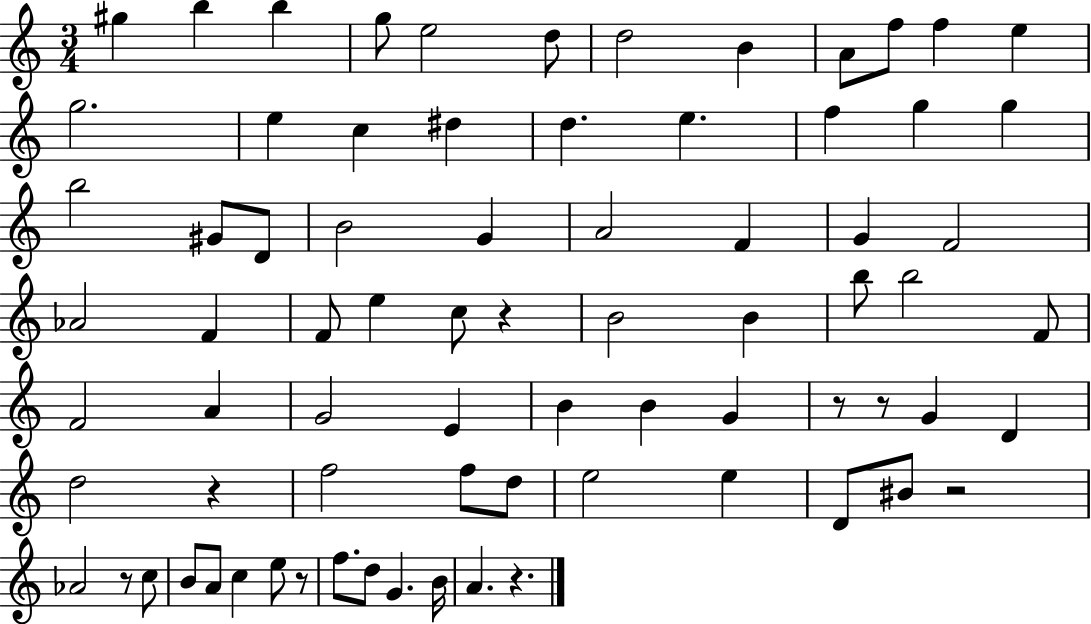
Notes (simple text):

G#5/q B5/q B5/q G5/e E5/h D5/e D5/h B4/q A4/e F5/e F5/q E5/q G5/h. E5/q C5/q D#5/q D5/q. E5/q. F5/q G5/q G5/q B5/h G#4/e D4/e B4/h G4/q A4/h F4/q G4/q F4/h Ab4/h F4/q F4/e E5/q C5/e R/q B4/h B4/q B5/e B5/h F4/e F4/h A4/q G4/h E4/q B4/q B4/q G4/q R/e R/e G4/q D4/q D5/h R/q F5/h F5/e D5/e E5/h E5/q D4/e B#4/e R/h Ab4/h R/e C5/e B4/e A4/e C5/q E5/e R/e F5/e. D5/e G4/q. B4/s A4/q. R/q.